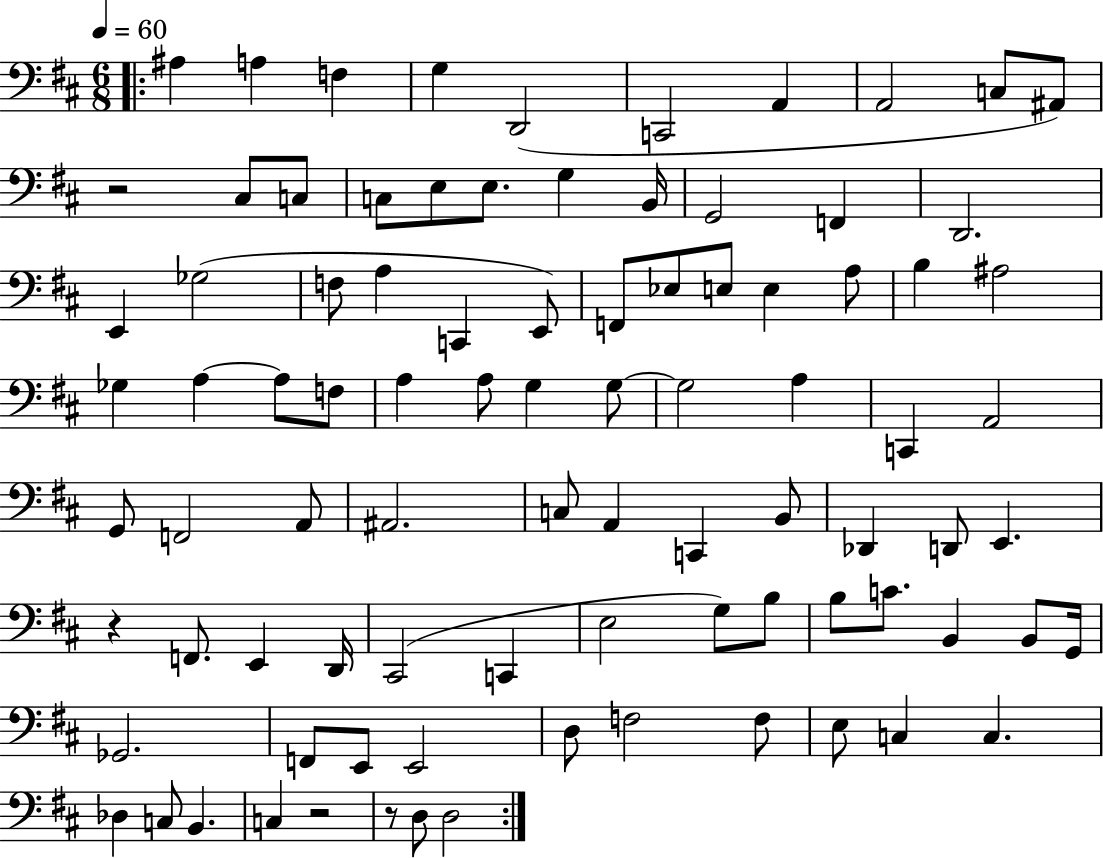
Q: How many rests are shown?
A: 4